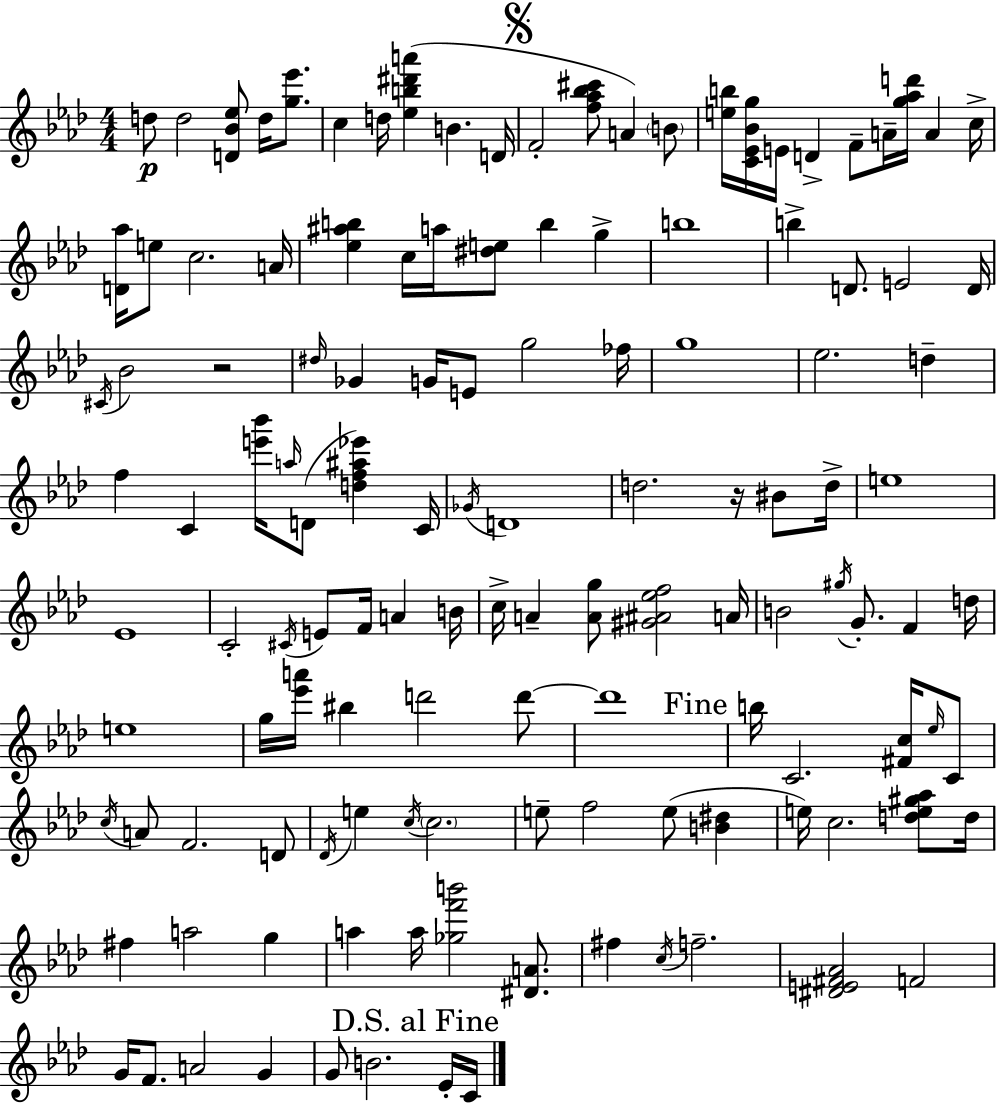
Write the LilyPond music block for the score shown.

{
  \clef treble
  \numericTimeSignature
  \time 4/4
  \key aes \major
  d''8\p d''2 <d' bes' ees''>8 d''16 <g'' ees'''>8. | c''4 d''16 <ees'' b'' dis''' a'''>4( b'4. d'16 | \mark \markup { \musicglyph "scripts.segno" } f'2-. <f'' aes'' bes'' cis'''>8 a'4) \parenthesize b'8 | <e'' b''>16 <c' ees' bes' g''>16 e'16 d'4-> f'8-- a'16-- <g'' aes'' d'''>16 a'4 c''16-> | \break <d' aes''>16 e''8 c''2. a'16 | <ees'' ais'' b''>4 c''16 a''16 <dis'' e''>8 b''4 g''4-> | b''1 | b''4-> d'8. e'2 d'16 | \break \acciaccatura { cis'16 } bes'2 r2 | \grace { dis''16 } ges'4 g'16 e'8 g''2 fes''16 | g''1 | ees''2. d''4-- | \break f''4 c'4 <e''' bes'''>16 \grace { a''16 }( d'8 <d'' f'' ais'' ees'''>4) c'16 | \acciaccatura { ges'16 } d'1 | d''2. r16 bis'8 d''16-> | e''1 | \break ees'1 | c'2-. \acciaccatura { cis'16 } e'8 f'16 a'4 b'16 | c''16-> a'4-- <a' g''>8 <gis' ais' ees'' f''>2 a'16 | b'2 \acciaccatura { gis''16 } g'8.-. f'4 d''16 | \break e''1 | g''16 <ees''' a'''>16 bis''4 d'''2 d'''8~ | d'''1 | \once \override Score.RehearsalMark.break-visibility = #begin-of-line-invisible \once \override Score.RehearsalMark.self-alignment-X = #RIGHT \mark "Fine" b''16 c'2. <fis' c''>16 \grace { ees''16 } c'8 | \break \acciaccatura { c''16 } a'8 f'2. d'8 | \acciaccatura { des'16 } e''4 \acciaccatura { c''16 } \parenthesize c''2. | e''8-- f''2 e''8( <b' dis''>4 | e''16) c''2. <d'' e'' gis'' aes''>8 d''16 | \break fis''4 a''2 g''4 | a''4 a''16 <ges'' f''' b'''>2 <dis' a'>8. | fis''4 \acciaccatura { c''16 } f''2.-- | <dis' e' fis' aes'>2 f'2 | \break g'16 f'8. a'2 g'4 | g'8 b'2. ees'16-. c'16 | \once \override Score.RehearsalMark.break-visibility = #begin-of-line-invisible \once \override Score.RehearsalMark.self-alignment-X = #RIGHT \mark "D.S. al Fine" \bar "|."
}